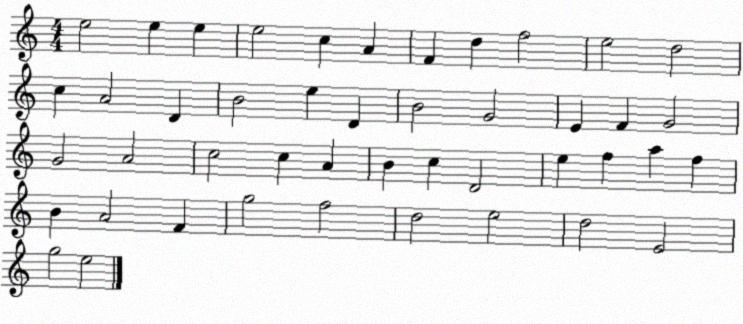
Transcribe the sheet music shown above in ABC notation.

X:1
T:
M:4/4
L:1/8
K:C
e4 e2 e2 | e4 c2 A2 | F2 d2 f4 | e4 d4 |
c2 A4 D2 | B4 e2 D2 | B4 G4 | E2 F2 G4 |
G4 A4 | c4 c2 A2 | B2 c2 D4 | e2 f2 a2 f2 |
B2 A4 F2 | g4 f4 | d4 e4 | d4 E4 |
g4 e4 |]